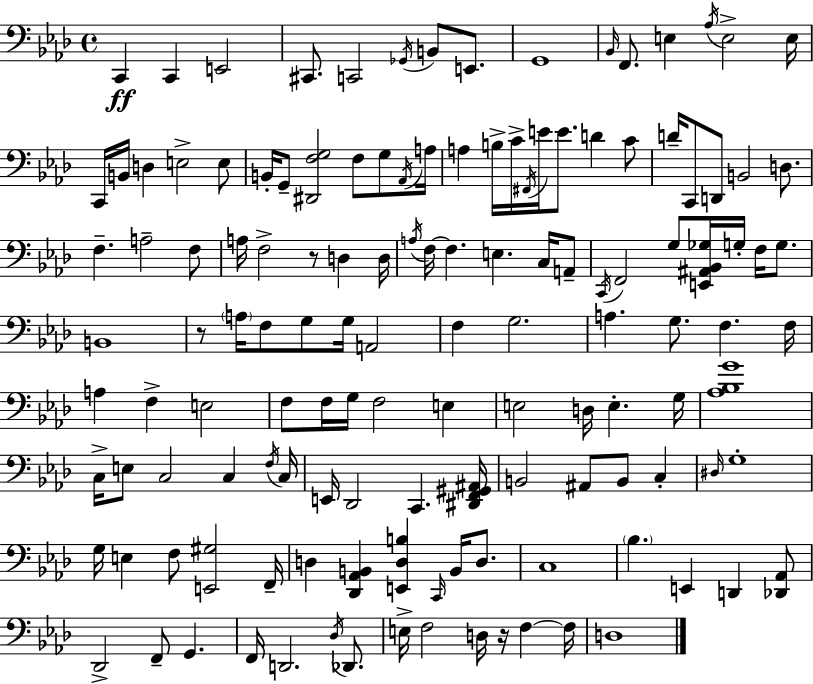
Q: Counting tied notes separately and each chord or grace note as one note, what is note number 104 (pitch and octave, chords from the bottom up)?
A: F3